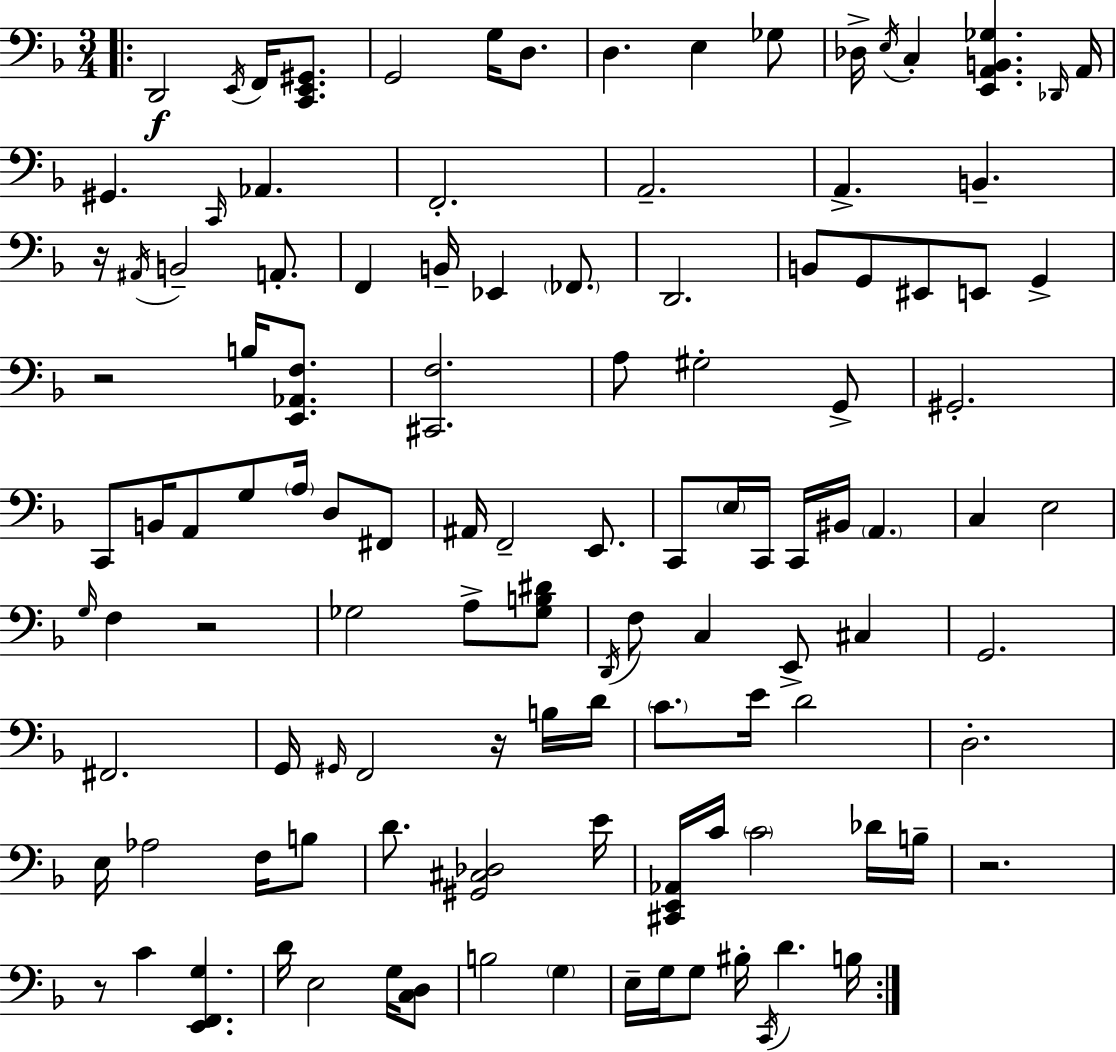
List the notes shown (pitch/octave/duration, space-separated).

D2/h {E2/s} F2/s [C2,E2,G#2]/e. G2/h G3/s D3/e. D3/q. E3/q Gb3/e Db3/s {E3/s} C3/q [E2,A2,B2,Gb3]/q. {Db2/s} A2/s G#2/q. {C2/s} Ab2/q. F2/h. A2/h. A2/q. B2/q. R/s {A#2/s} B2/h A2/e. F2/q B2/s Eb2/q Fb2/e. D2/h. B2/e G2/e E#2/e E2/e G2/q R/h B3/s [E2,Ab2,F3]/e. [C#2,F3]/h. A3/e G#3/h G2/e G#2/h. C2/e B2/s A2/e G3/e A3/s D3/e F#2/e A#2/s F2/h E2/e. C2/e E3/s C2/s C2/s B#2/s A2/q. C3/q E3/h {G3/s} F3/q R/h Gb3/h A3/e [Gb3,B3,D#4]/e {D2/s} F3/e C3/q E2/e C#3/q G2/h. F#2/h. G2/s {G#2/s} F2/h R/s B3/s D4/s C4/e. E4/s D4/h D3/h. E3/s Ab3/h F3/s B3/e D4/e. [G#2,C#3,Db3]/h E4/s [C#2,E2,Ab2]/s C4/s C4/h Db4/s B3/s R/h. R/e C4/q [E2,F2,G3]/q. D4/s E3/h G3/s [C3,D3]/e B3/h G3/q E3/s G3/s G3/e B#3/s {C2/s} D4/q. B3/s